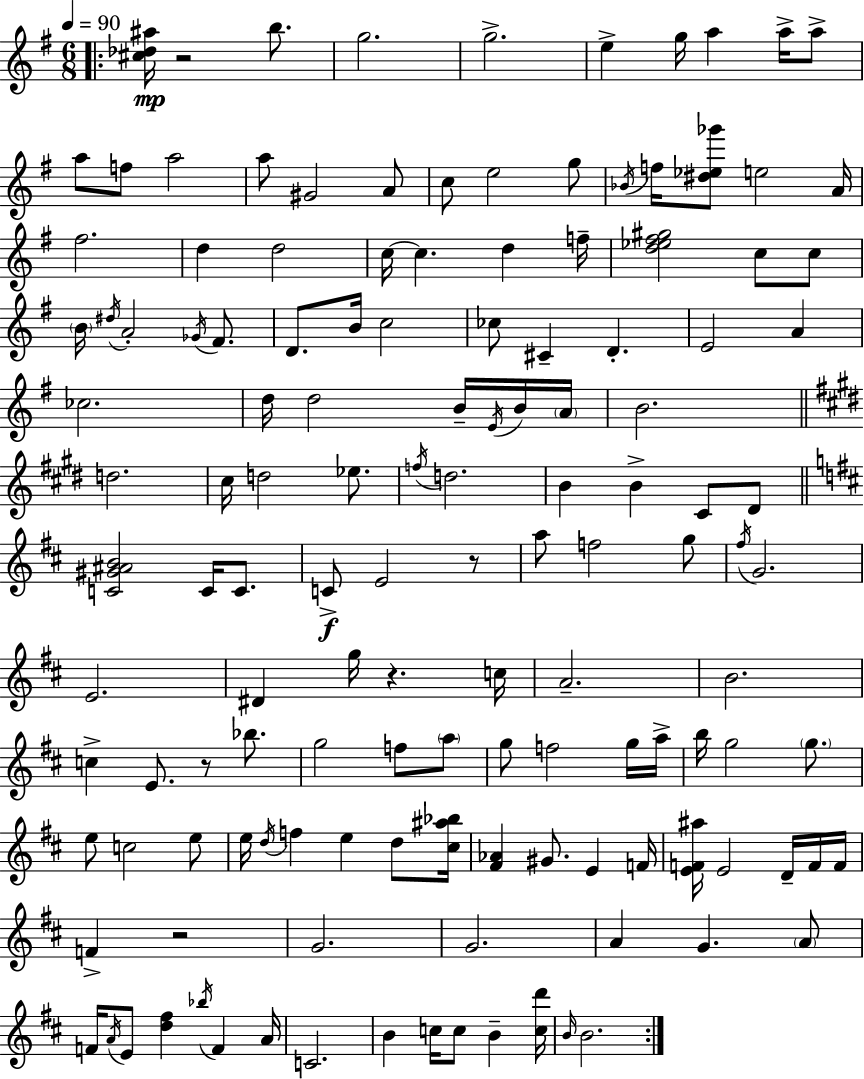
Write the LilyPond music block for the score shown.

{
  \clef treble
  \numericTimeSignature
  \time 6/8
  \key g \major
  \tempo 4 = 90
  \repeat volta 2 { \bar ".|:" <cis'' des'' ais''>16\mp r2 b''8. | g''2. | g''2.-> | e''4-> g''16 a''4 a''16-> a''8-> | \break a''8 f''8 a''2 | a''8 gis'2 a'8 | c''8 e''2 g''8 | \acciaccatura { bes'16 } f''16 <dis'' ees'' ges'''>8 e''2 a'16 | \break fis''2. | d''4 d''2 | c''16~ c''4. d''4 f''16-- | <d'' ees'' fis'' gis''>2 c''8 c''8 | \break \parenthesize b'16 \acciaccatura { dis''16 } a'2-. \acciaccatura { ges'16 } fis'8. | d'8. b'16 c''2 | ces''8 cis'4-- d'4.-. | e'2 a'4 | \break ces''2. | d''16 d''2 b'16-- \acciaccatura { e'16 } b'16 \parenthesize a'16 | b'2. | \bar "||" \break \key e \major d''2. | cis''16 d''2 ees''8. | \acciaccatura { f''16 } d''2. | b'4 b'4-> cis'8 dis'8 | \break \bar "||" \break \key b \minor <c' gis' ais' b'>2 c'16 c'8. | c'8->\f e'2 r8 | a''8 f''2 g''8 | \acciaccatura { fis''16 } g'2. | \break e'2. | dis'4 g''16 r4. c''16 | a'2.-- | b'2. | \break c''4-> e'8. r8 bes''8. | g''2 f''8 \parenthesize a''8 | g''8 f''2 g''16 a''16-> | b''16 g''2 \parenthesize g''8. | \break e''8 c''2 e''8 | e''16 \acciaccatura { d''16 } f''4 e''4 d''8 <cis'' ais'' bes''>16 | <fis' aes'>4 gis'8. e'4 f'16 | <e' f' ais''>16 e'2 d'16-- f'16 f'16 | \break f'4-> r2 | g'2. | g'2. | a'4 g'4. \parenthesize a'8 | \break f'16 \acciaccatura { a'16 } e'8 <d'' fis''>4 \acciaccatura { bes''16 } f'4 a'16 | c'2. | b'4 c''16 c''8 b'4-- <c'' d'''>16 | \grace { b'16 } b'2. | \break }
}